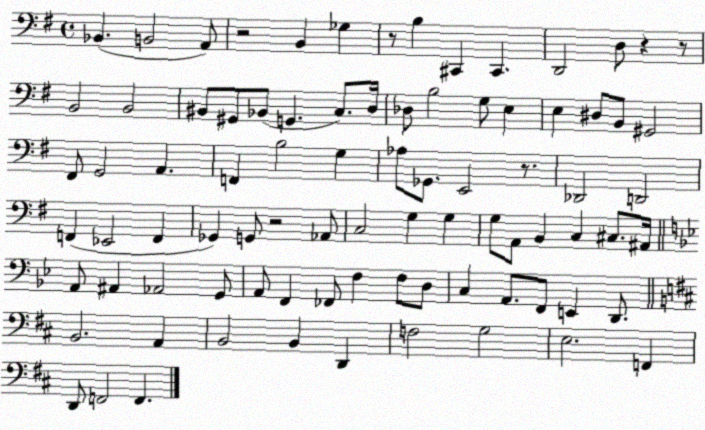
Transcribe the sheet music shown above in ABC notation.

X:1
T:
M:C
L:1/8
K:G clef=bass
(_B,,3 =B,,4 A,,) | z4 B,,2 _G,2 | z B,2 ^C,,2 ^C,,3 | D,,4 D, z2 z |
B,,4 B,,4 | ^B,, ^G,, (_B,, =G,,3 C,3/2) D,/2 | _D, B,4 G, E,2 | E,2 ^D, B,, ^G,,4 |
F,, G,,4 A,,3 | =F,,2 B,4 G,2 | _A, _G,,3/2 E,,4 z3/2 | _D,,4 =D,,4 |
(=F,,2 _E,,4 =F,,2 | _G,,2) =G,, z4 _A,, | C,4 G,2 G,2 | G, A,, B,,2 C,2 ^C,3/2 ^A,,/2 ||
K:Bb clef=bass
A,, ^A,,2 _A,,4 G,, | A,, F,,2 _F,, =F,2 =F, D, | C,2 A,,3/2 F,, =E,,2 D,,3/2 ||
K:D clef=bass
B,,6 A,,2 | B,,4 B,,2 D,,2 | =F,4 G,4 | E,6 =F,,2 |
D,, =F,,4 =F,,3 |]